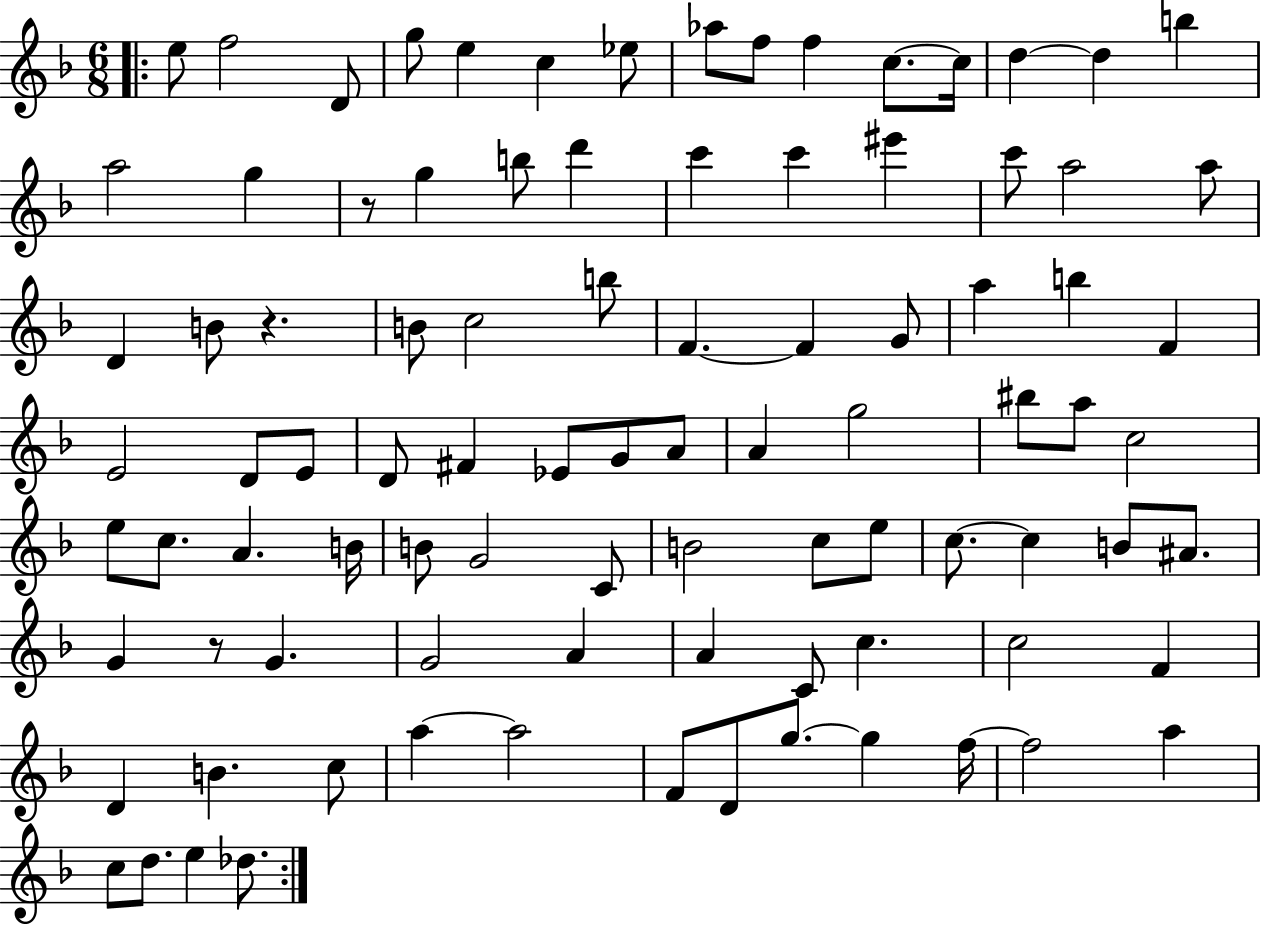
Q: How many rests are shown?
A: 3